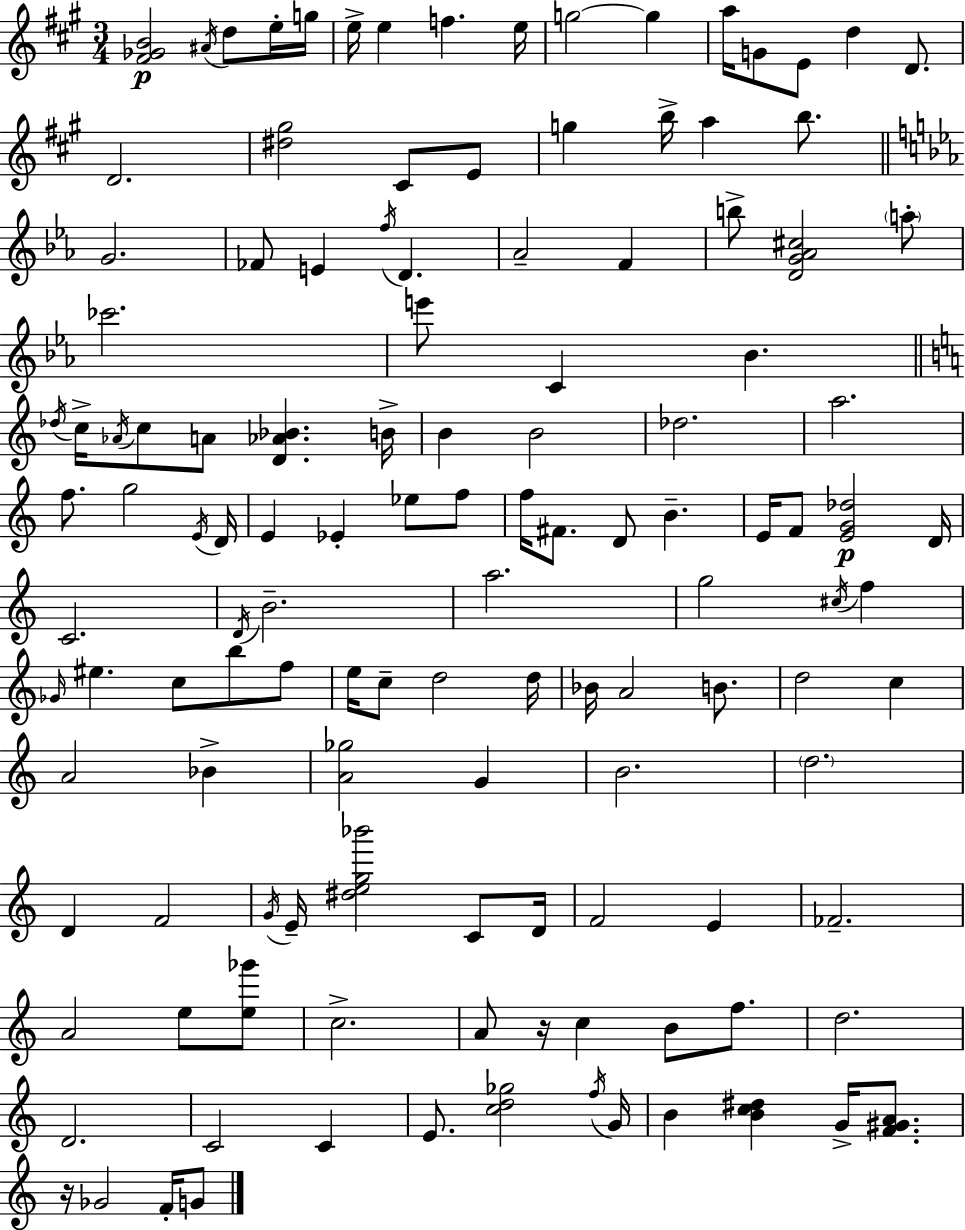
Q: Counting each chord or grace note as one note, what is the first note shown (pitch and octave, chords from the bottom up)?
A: [F#4,Gb4,B4]